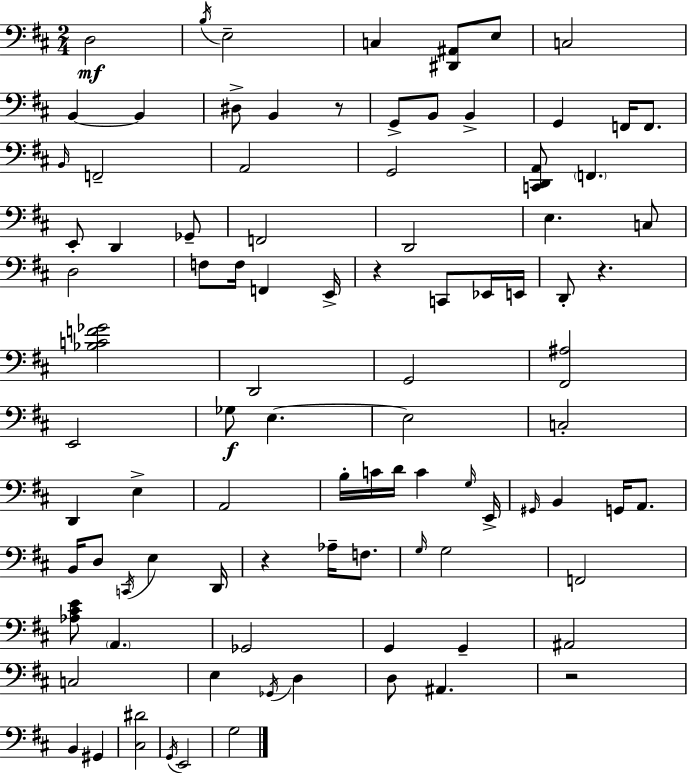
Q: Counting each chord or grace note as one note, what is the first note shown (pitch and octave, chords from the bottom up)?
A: D3